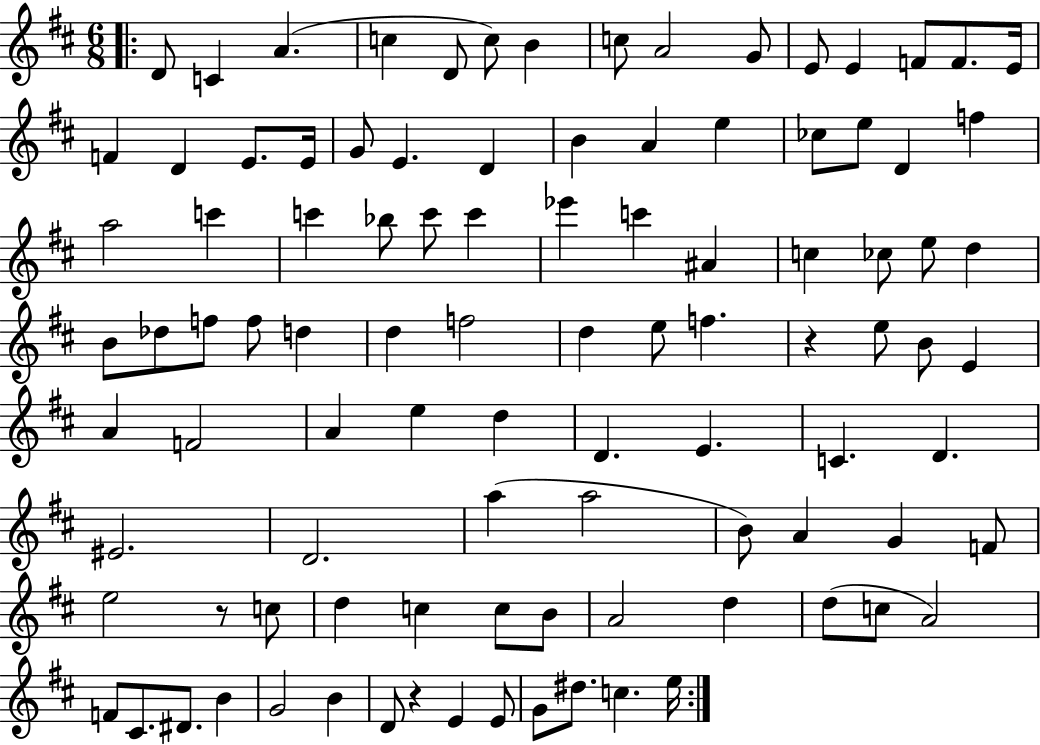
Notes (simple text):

D4/e C4/q A4/q. C5/q D4/e C5/e B4/q C5/e A4/h G4/e E4/e E4/q F4/e F4/e. E4/s F4/q D4/q E4/e. E4/s G4/e E4/q. D4/q B4/q A4/q E5/q Cb5/e E5/e D4/q F5/q A5/h C6/q C6/q Bb5/e C6/e C6/q Eb6/q C6/q A#4/q C5/q Cb5/e E5/e D5/q B4/e Db5/e F5/e F5/e D5/q D5/q F5/h D5/q E5/e F5/q. R/q E5/e B4/e E4/q A4/q F4/h A4/q E5/q D5/q D4/q. E4/q. C4/q. D4/q. E#4/h. D4/h. A5/q A5/h B4/e A4/q G4/q F4/e E5/h R/e C5/e D5/q C5/q C5/e B4/e A4/h D5/q D5/e C5/e A4/h F4/e C#4/e. D#4/e. B4/q G4/h B4/q D4/e R/q E4/q E4/e G4/e D#5/e. C5/q. E5/s